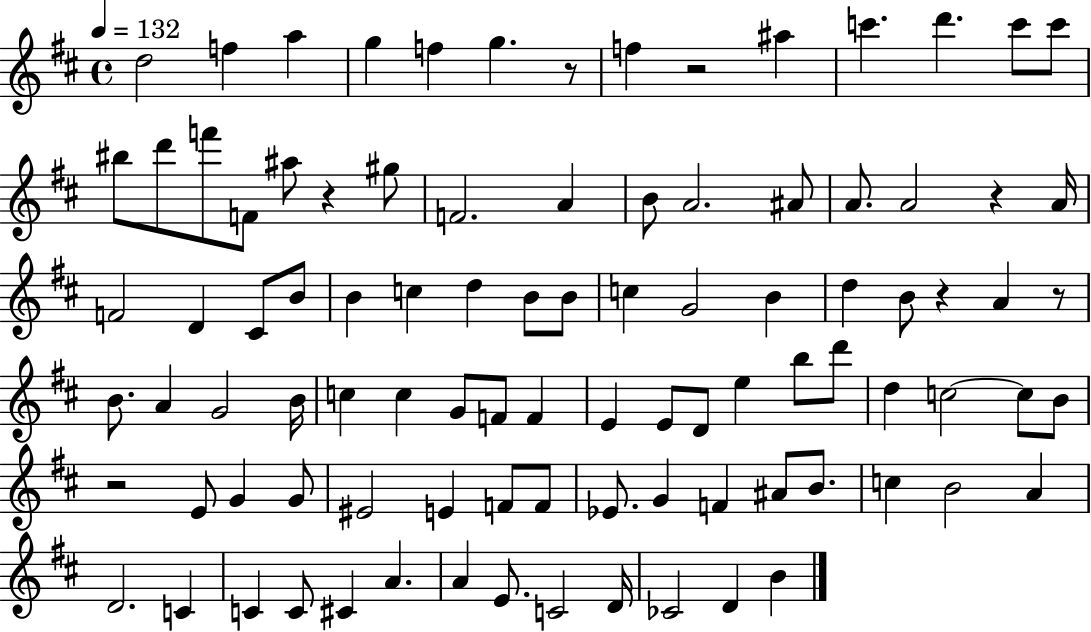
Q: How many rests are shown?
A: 7